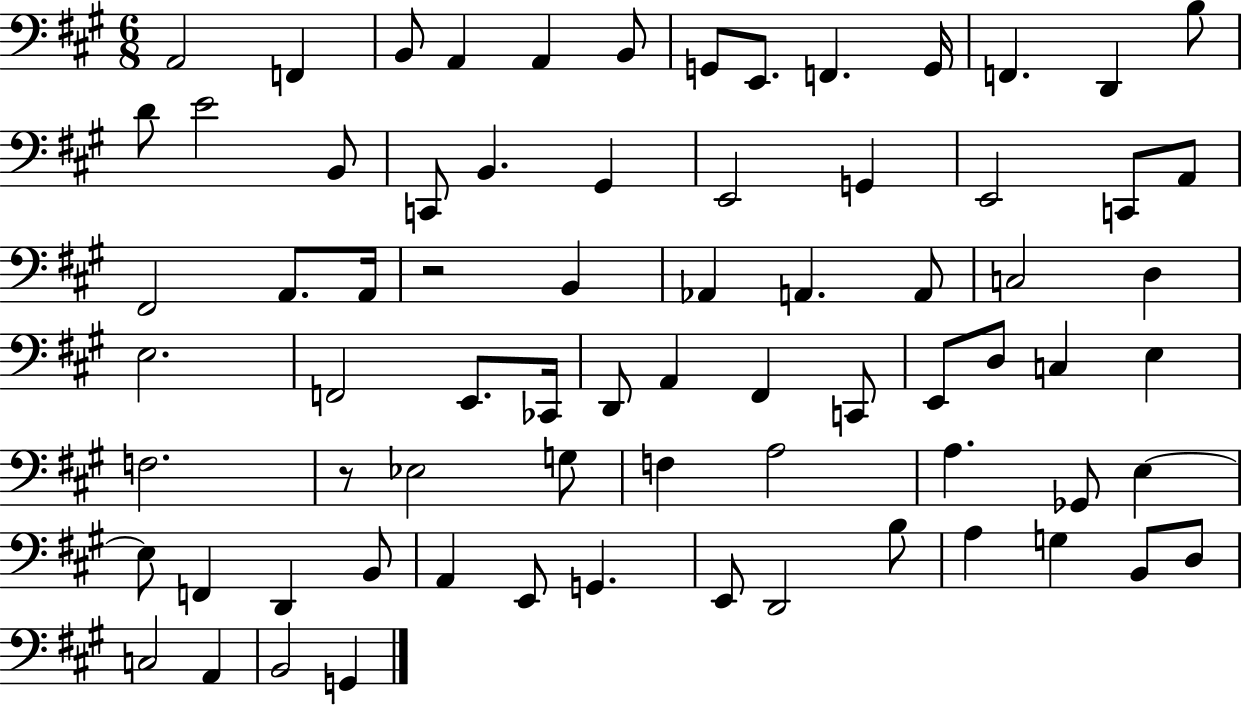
X:1
T:
M:6/8
L:1/8
K:A clef=bass
A,,4 =F,,2 | B,, A,,2 A,,2 B,, | =G,, E,,3/2 =F,,3 =G,,/2 | =F,,3 D,,2 B, |
D E4 B,, | =C,, B,,3 G,,2 | E,,4 =G,,2 | E,,4 =C,, A,, |
F,,4 A,,3/2 A,,/2 | z4 B,,2 | _A,,2 =A,,3 =A,, | =C,4 D,2 |
E,6 | =F,,4 E,,3/2 _C,,/2 | D,, A,,2 F,,2 =C,, | E,, D, =C,2 E,2 |
=F,6 | z _E,4 =G, | =F,2 A,4 | A,3 _G,, E,2- |
E, =F,,2 D,,2 B,, | A,,2 E,, =G,,3 | E,, D,,4 B, | A,2 =G,2 B,, D, |
=C,4 A,,2 | B,,4 =G,,2 |]